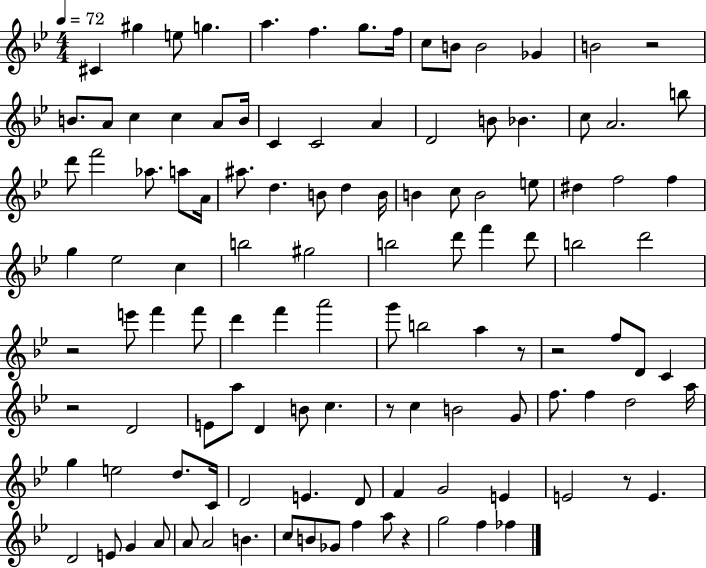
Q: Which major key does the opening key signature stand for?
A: Bb major